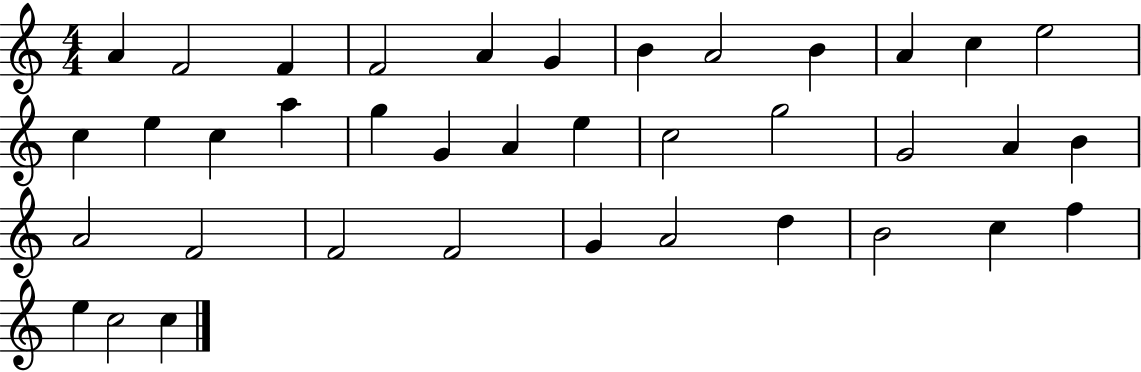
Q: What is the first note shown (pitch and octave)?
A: A4